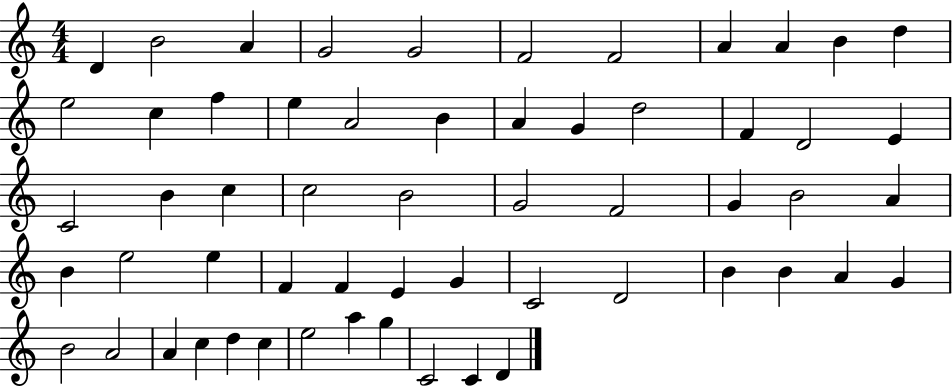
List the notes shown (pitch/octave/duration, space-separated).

D4/q B4/h A4/q G4/h G4/h F4/h F4/h A4/q A4/q B4/q D5/q E5/h C5/q F5/q E5/q A4/h B4/q A4/q G4/q D5/h F4/q D4/h E4/q C4/h B4/q C5/q C5/h B4/h G4/h F4/h G4/q B4/h A4/q B4/q E5/h E5/q F4/q F4/q E4/q G4/q C4/h D4/h B4/q B4/q A4/q G4/q B4/h A4/h A4/q C5/q D5/q C5/q E5/h A5/q G5/q C4/h C4/q D4/q